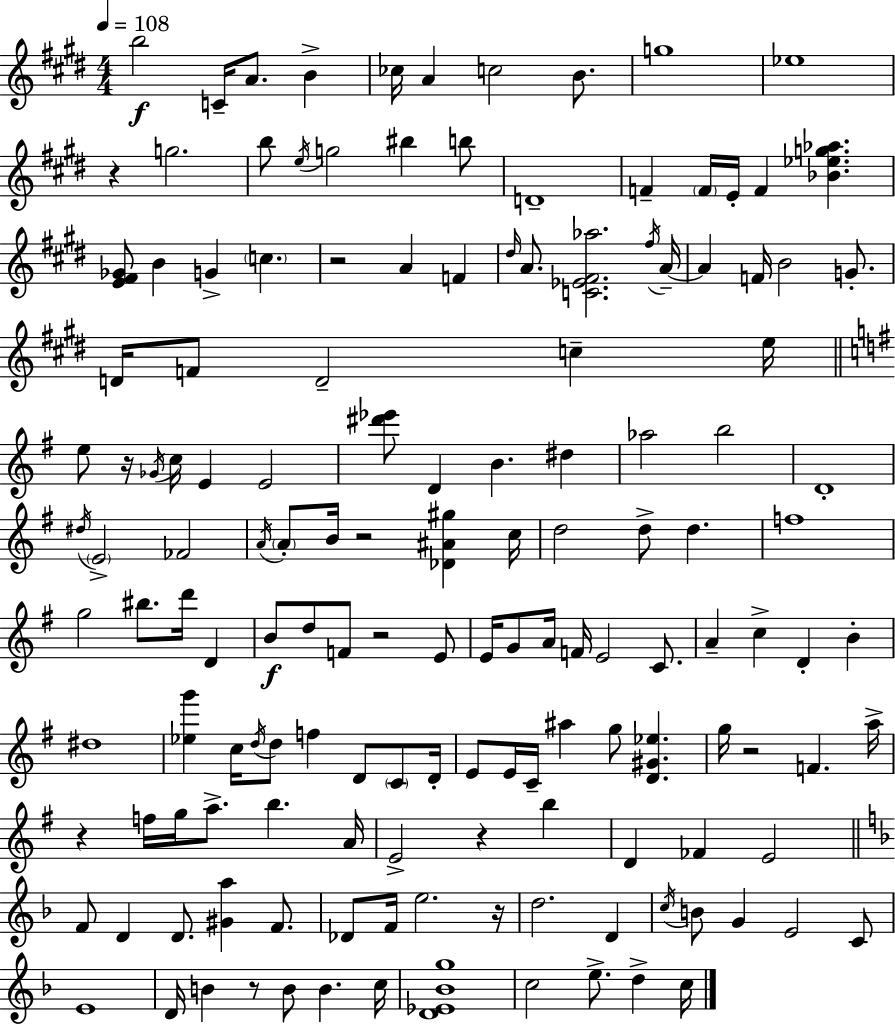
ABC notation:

X:1
T:
M:4/4
L:1/8
Q:1/4=108
K:E
!f!b4 !tenuto!=C/2 A3/2 !accent!B2 | _c/2 A2 =c4 B3/2 | =g8 | _e8 |
z2 =g6 | b {/e/2} =g4 ^b2 =b | !tenuto!=D8 | !tenuto!=F2 =F/2 .E/2 =F2 [_B_e=g_a]3 |
[EF_G] B2 !accent!=G2 =c3 | z4 A2 =F2 | {d/2} A3/2 [=C_EF_a]6 {/f/2} !tenuto!=A/2- | A2 =F/2 B4 .=G3/2 |
=D/2 =F !tenuto!=D4 !tenuto!=c2 e/2 ||
K:G
e z/2 {/_G/2} c/2 E2 E4 | [^d'_e'] =D2 B3 ^d2 | _a4 b4 | .D8 |
{/^d/2} !accent!E4 _F4 | {/A/2} .A B/2 z4 [_D^A^g]2 c/2 | d4 !accent!d d3 | =f8 |
g4 ^b3/2 d'/2 D2 | !f!B d =F z4 E | E/2 G A/2 =F/2 E4 C3/2 | !tenuto!A2 !accent!c2 .D2 .B2 |
^d8 | [_eg']2 c/2 {/d/2} d =f2 D C .D/2 | E E/2 !tenuto!C/2 ^a2 g [D^G_e]3 | g/2 z4 =F3 !accent!a/2 |
z2 =f/2 g/2 !accent!a3/2 b3 A/2 | !accent!E4 z2 b2 | D2 _F2 E4 ||
K:F
F D2 D3/2 [^Ga]2 F3/2 | _D F/2 e6 z/2 | d6 D2 | {/c/2} =B G2 E4 C |
E8 | D/2 =B2 z =B =B3 c/2 | [D_EBg]8 | c4 !accent!e3/2 !accent!d2 c/2 |]